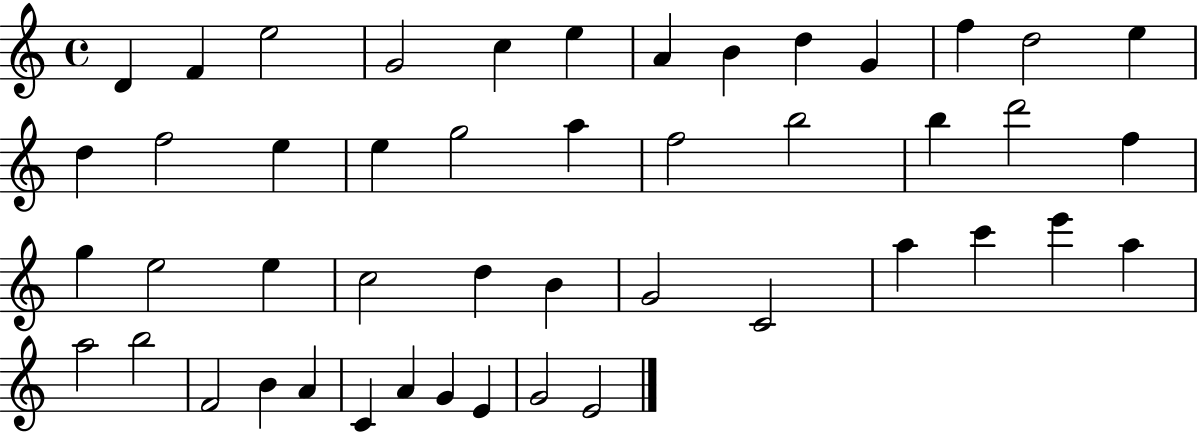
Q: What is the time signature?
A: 4/4